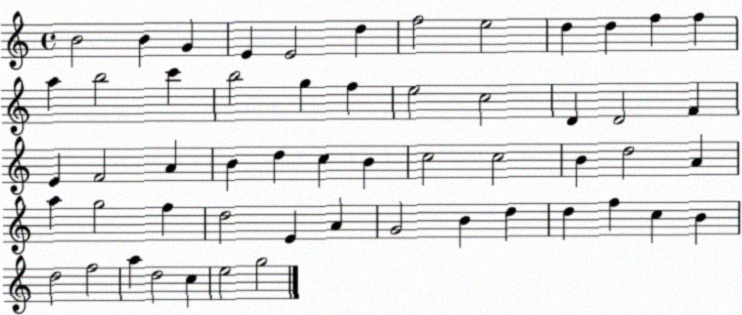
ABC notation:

X:1
T:
M:C
L:1/8
K:C
B4 B2 G2 | E2 E4 d2 | f4 e4 | d2 d2 f2 f2 |
a2 b4 c'2 | b4 g2 f2 | e4 c4 | D2 D4 F2 |
E2 F4 A2 | B2 d2 c2 B2 | c4 c4 | B2 d4 A2 |
a2 g4 f2 | d4 E2 A2 | G4 B2 d2 | d2 f2 c2 B2 |
d4 f4 | a2 d4 c2 | e4 g4 |]